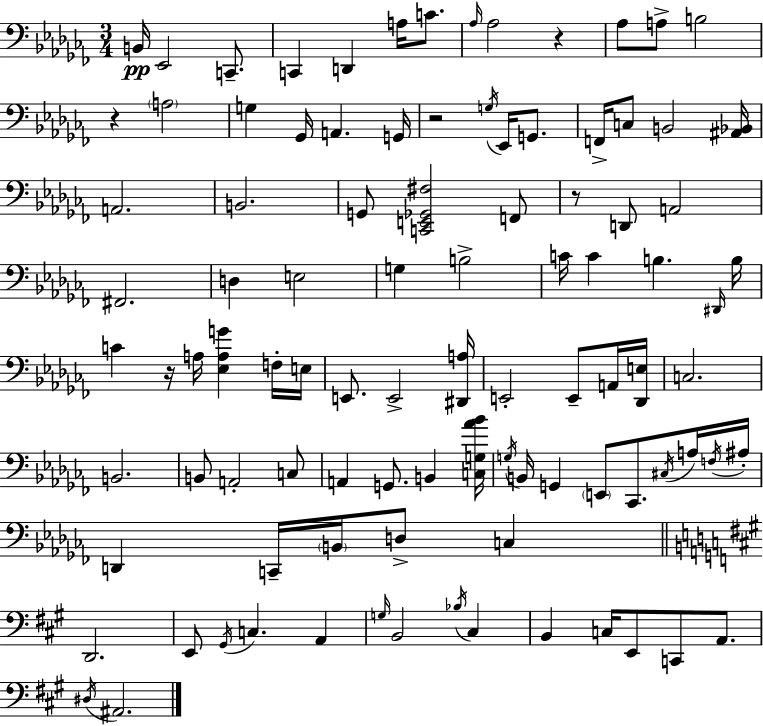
X:1
T:
M:3/4
L:1/8
K:Abm clef=bass
!pp!=B,,/2 E,,4 !tenuto!=C,,3/2 | =C,,2 =D,,2 =A,/2 =C3/2 | {A,/2} A,4 z2 | A, !accent!=A, =B,4 |
z2 =A,4 | =G,2 _G,,/2 =A,,3 =G,,/2 | z4 {/=G,/2} E,,/2 =G,,3/2 | !accent!=F,,/2 =C, =B,,4 [^A,,_B,,]/2 |
=A,,6 | =B,,6 | =G,, [=C,,=E,,_G,,^F,]4 =F,, | z =D,, =A,,4 |
^F,,6 | =D,2 =E,4 | =G,2 !accent!=B,4 | =C/2 =C2 =B,3 {^D,,/2} =B,/2 |
=C2 z/2 =A,/2 [E,=A,=G]2 .=F,/2 =E,/2 | =E,,3/2 !accent!=E,,4 [^D,,=A,]/2 | .=E,,4 !tenuto!=E,, =A,,/2 [D,,=E,]/2 | =C,6 |
=B,,6 | =B,, .=A,,4 =C, | =A,,2 =G,,3/2 =B,,2 [=C,=G,_A_B]/2 | {/=G,/2} =B,,/2 =G,,2 =E,, C,,3/2 {/^C,/2} =A,/2 {/=F,/2} .^A,/2 |
=D,,2 !tenuto!=C,,/2 =B,,/2 !accent!=D, =C,2 ||
K:A clef=bass
D,,6 | E,, {/G,,/2} =C,3 A,,2 | {=G,/2} B,,4 {/_B,/2} C,2 | B,,2 =C,/2 E,, =C,, A,,3/2 |
{/^D,/2} ^A,,6 |]